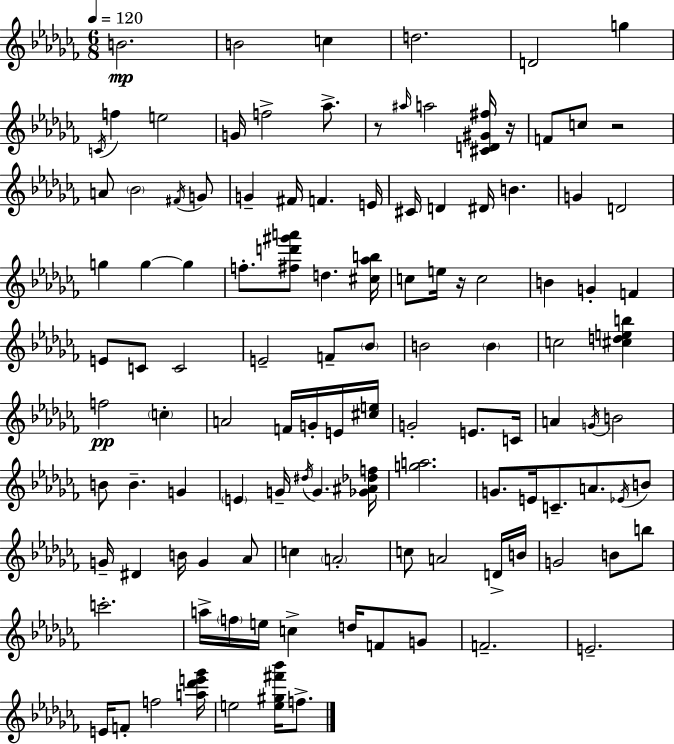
X:1
T:
M:6/8
L:1/8
Q:1/4=120
K:Abm
!mp!=B6 | =B4 =c2 | =d6 | =D4 =g2 |
{/=C/2} =f2 =e4 | =G/2 !accent!=f4 !accent!a3/2 | z {^a/2} =a4 [^C=D^G^f]/2 z/2 | =F =c z4 |
=A B4 {/^F/2} =G | !tenuto!=G2 ^F/2 =F3 =E/2 | ^C/2 =D2 ^D/2 =B3 | =G2 =D4 |
=g2 =g2- =g2 | .=f3/2 [^f=d'^g'=a'] =d3 [^c_a=b]/2 | =c =e/2 z/2 =c4 | =B2 .=G2 =F2 |
=E =C =C4 | !tenuto!=E4 !tenuto!=F B | =B4 =B2 | =c4 [^c=d=e=b]2 |
!pp!=f4 .=c2 | =A4 =F/2 .=G/2 =E/2 [^c=e]/2 | .=G4 =E3/2 =C/2 | =A2 {/=G/2} =B4 |
=B !tenuto!=B3 =G2 | =E2 !tenuto!=G/2 {/^d/2} =G3 [_G^A_d=f]/2 | [=g=a]6 | =G3/2 =E/2 !tenuto!=C3/2 =A3/2 {/_E/2} =B |
!tenuto!=G/2 ^D2 =B/2 =G2 A | =c2 .=A4 | =c =A4 !accent!=D/2 =B/2 | =G4 =B =b |
.=c'6 | !accent!=a/2 =f/2 =e/2 !accent!=c2 =d/2 =F =G | !tenuto!=F6 | !tenuto!=E6 |
=E/2 .=F =f4 [=ad'=e'g']/2 | =e4 [=e^g^f'b']/2 !accent!=f3/2 |]